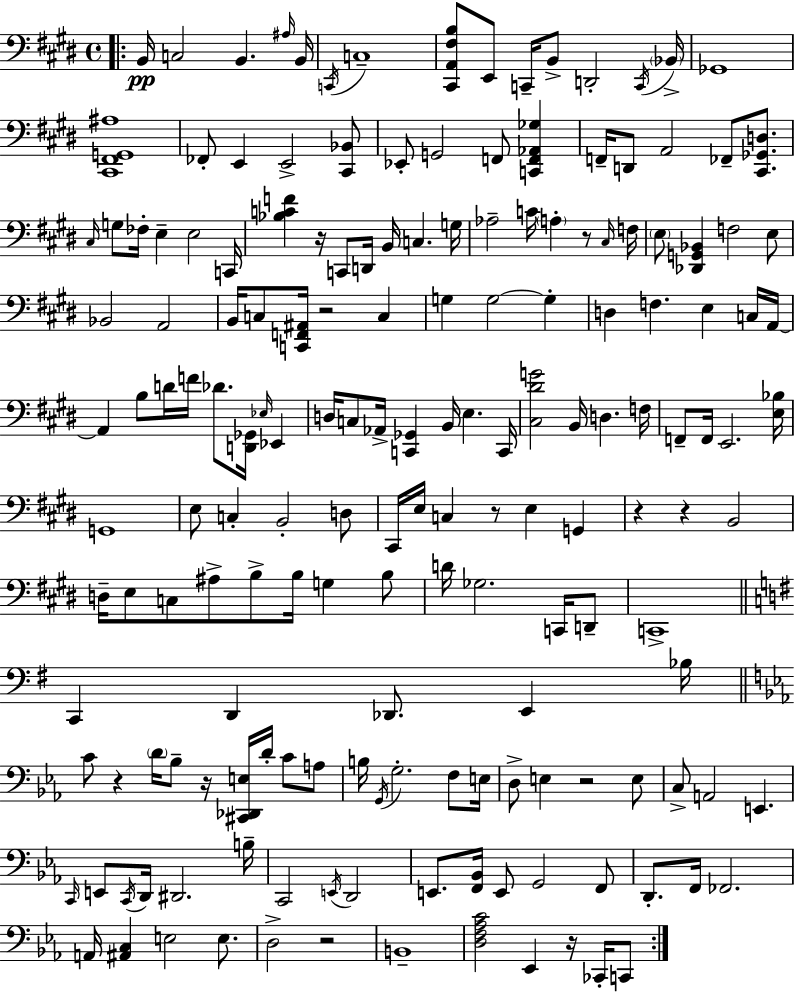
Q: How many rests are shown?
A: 11